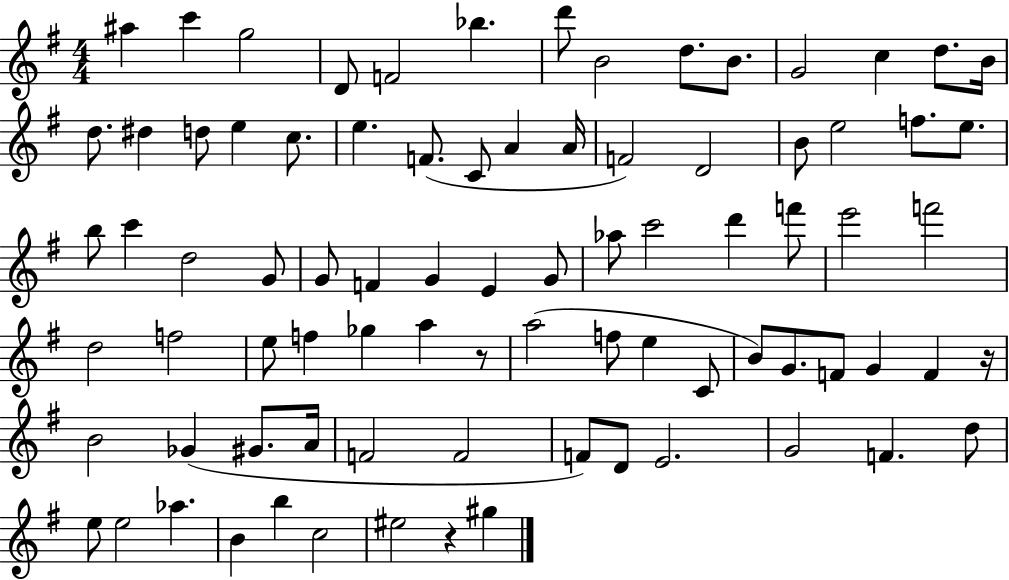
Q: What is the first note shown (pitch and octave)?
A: A#5